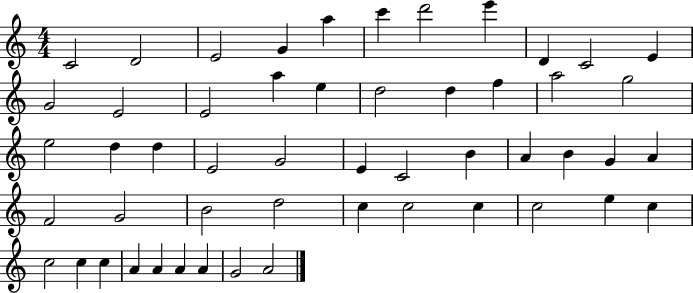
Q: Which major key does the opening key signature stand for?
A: C major